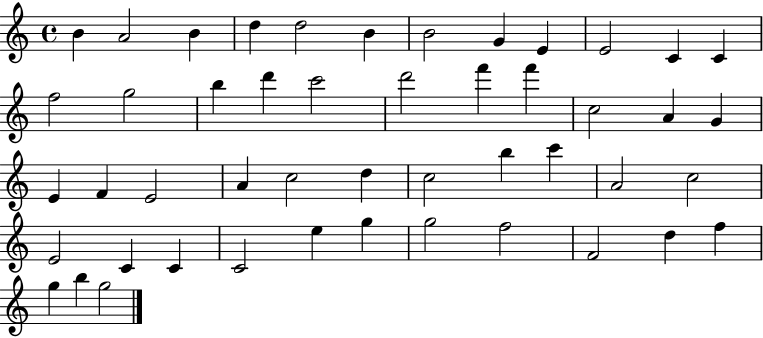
{
  \clef treble
  \time 4/4
  \defaultTimeSignature
  \key c \major
  b'4 a'2 b'4 | d''4 d''2 b'4 | b'2 g'4 e'4 | e'2 c'4 c'4 | \break f''2 g''2 | b''4 d'''4 c'''2 | d'''2 f'''4 f'''4 | c''2 a'4 g'4 | \break e'4 f'4 e'2 | a'4 c''2 d''4 | c''2 b''4 c'''4 | a'2 c''2 | \break e'2 c'4 c'4 | c'2 e''4 g''4 | g''2 f''2 | f'2 d''4 f''4 | \break g''4 b''4 g''2 | \bar "|."
}